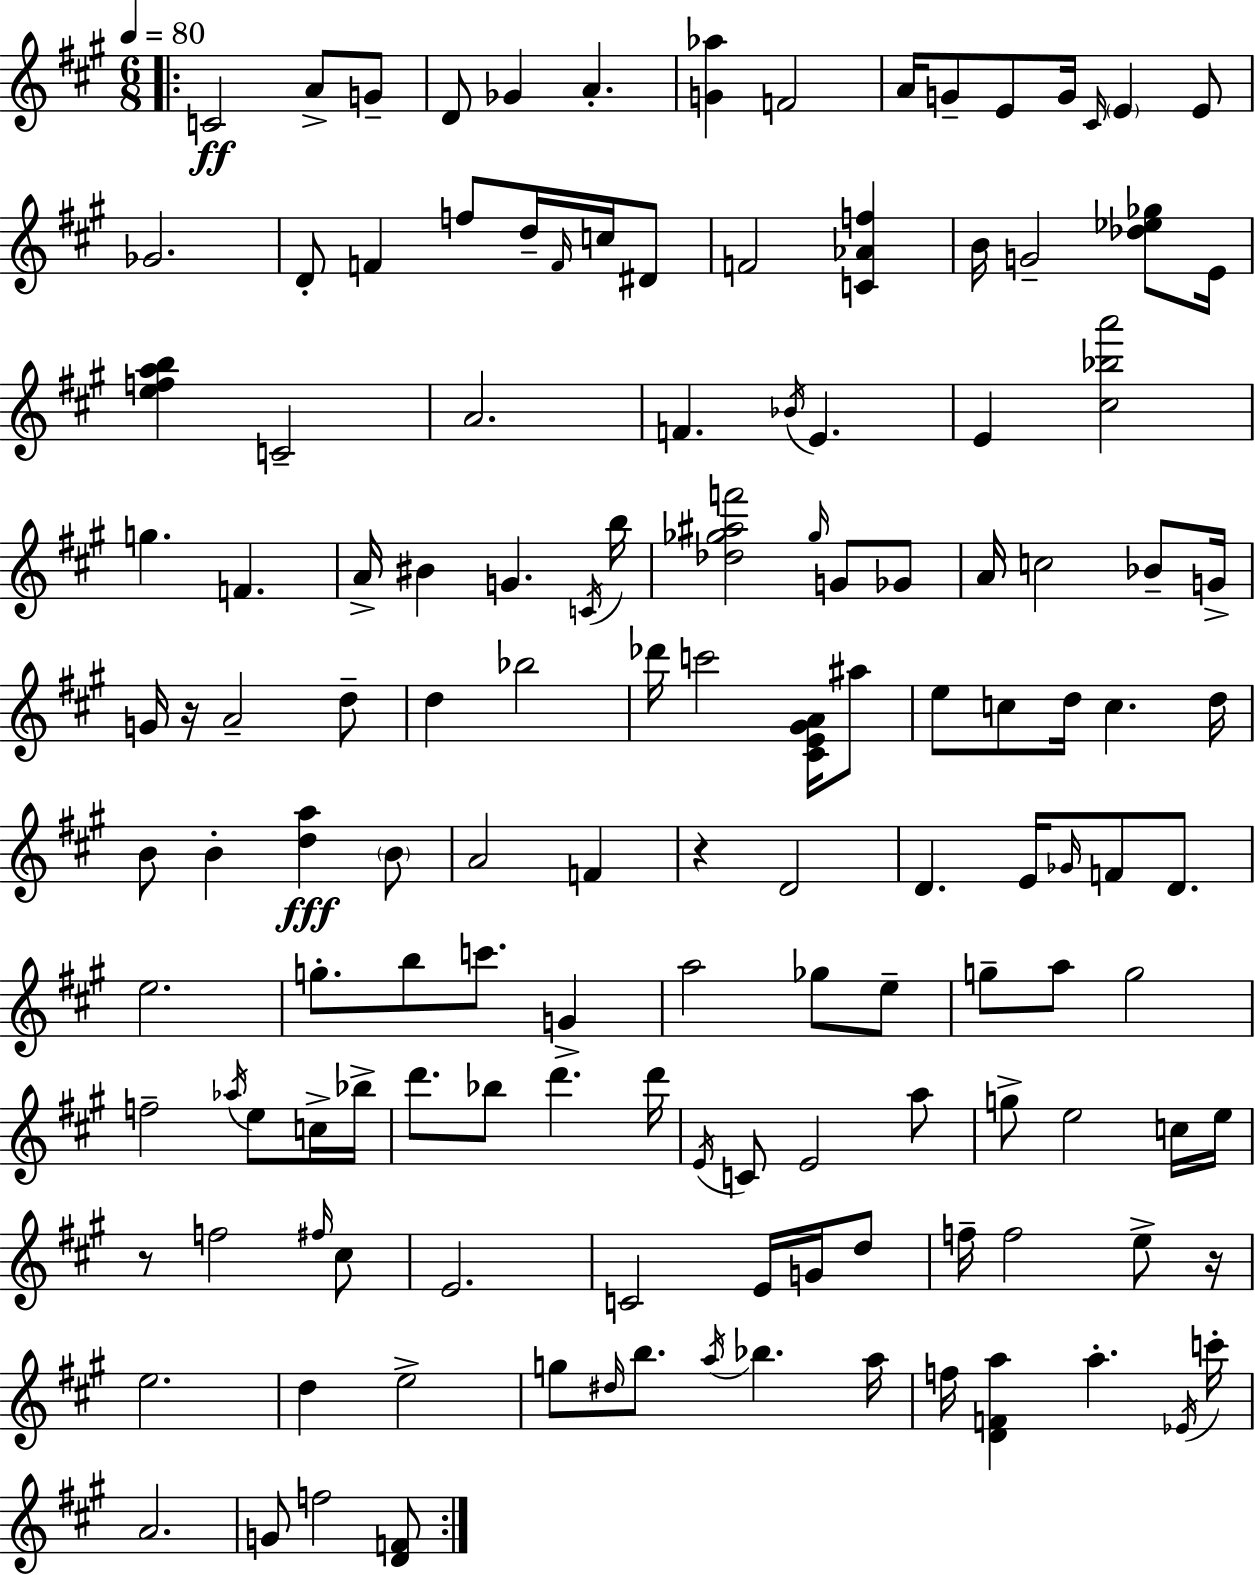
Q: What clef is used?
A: treble